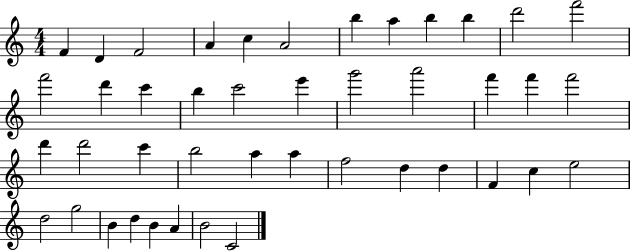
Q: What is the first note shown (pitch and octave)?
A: F4